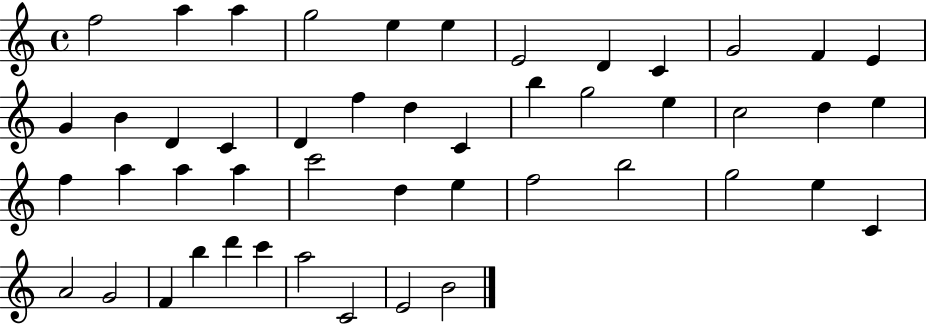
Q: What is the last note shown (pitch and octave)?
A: B4